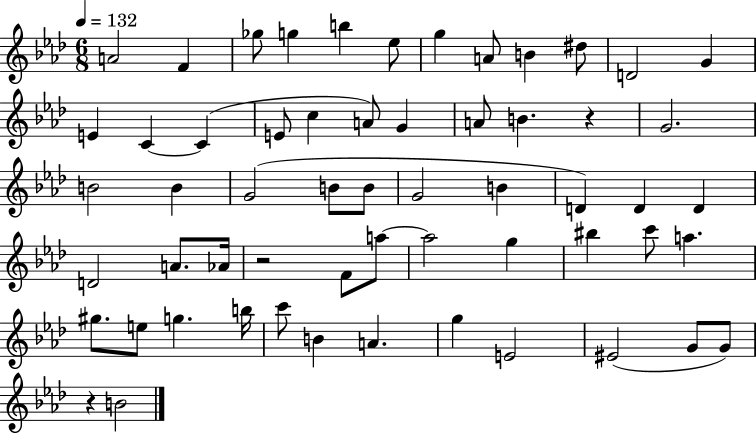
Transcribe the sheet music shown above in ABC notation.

X:1
T:
M:6/8
L:1/8
Q:1/4=132
K:Ab
=A4 F2 | _g =g2 =b2 e | g2 =A =B2 ^d | =D4 G2 |
=E2 C2- (C2 | =E c2 =A) G2 | =A =B3 z2 | G6 |
=B4 =B2 | (G4 =B =B | G4 =B2 | =D2) =D2 =D2 |
=D4 =A3/2 _A/2 | z4 F =a- | =a4 g2 | ^b2 c' =a3 |
^g3/2 =e =g3 =b/2 | c' =B2 =A3 | g2 =E4 | (^E4 G G) |
z2 =B4 |]